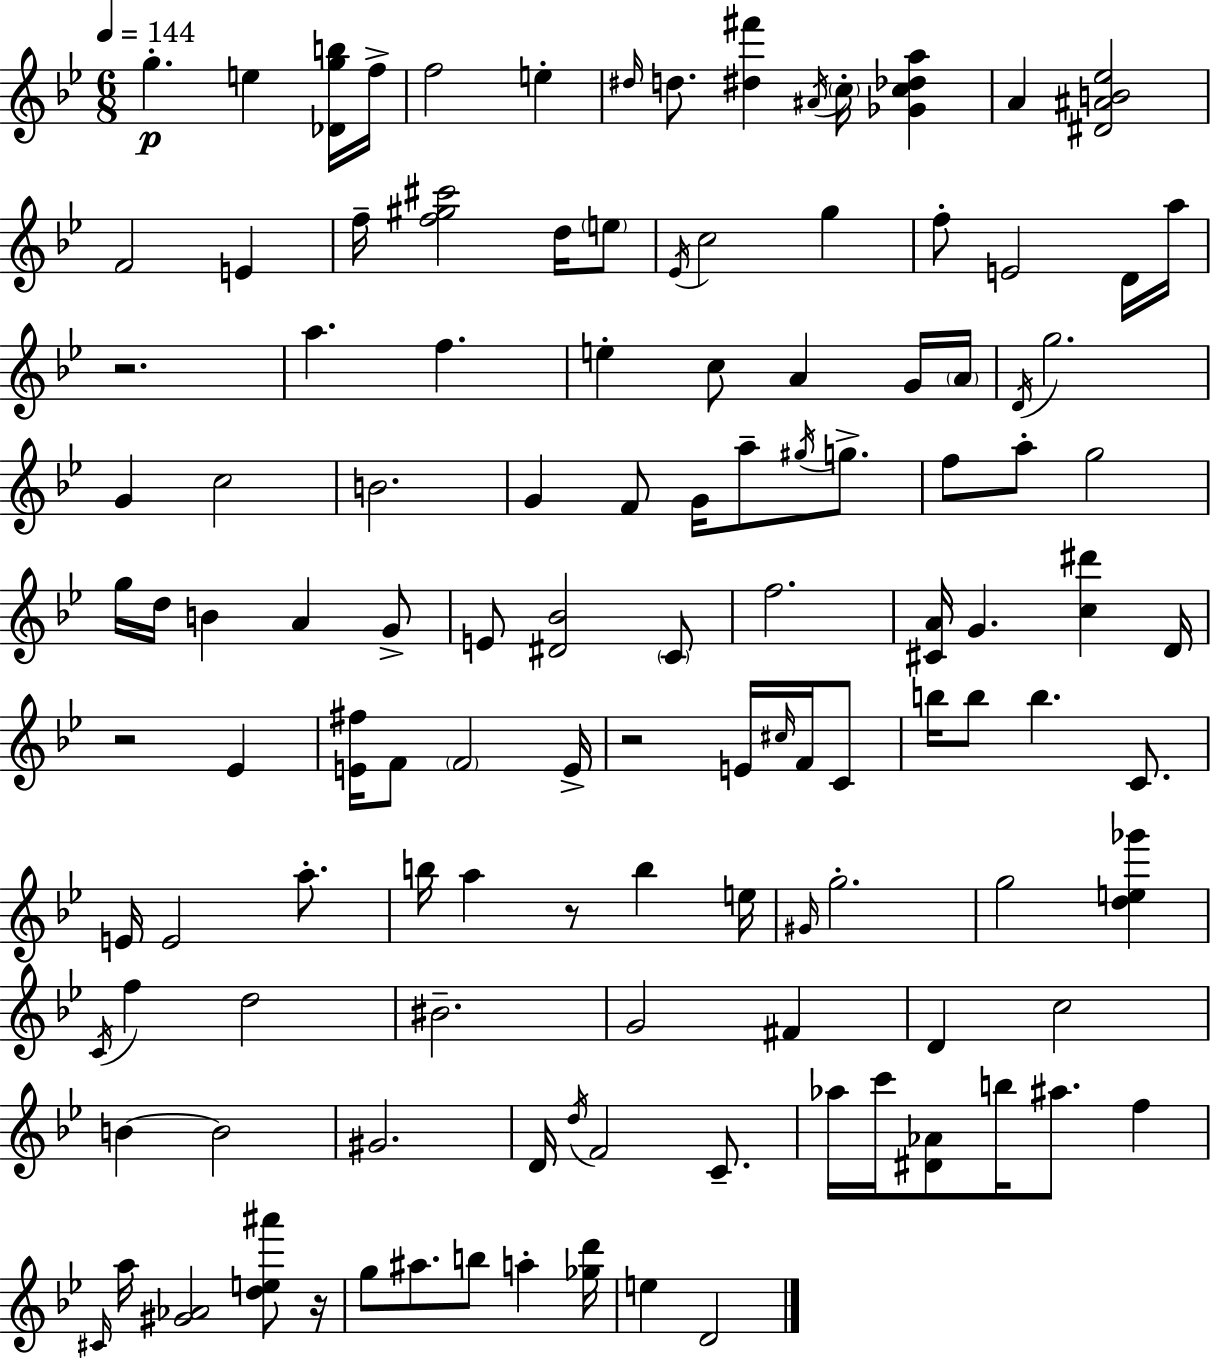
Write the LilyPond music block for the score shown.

{
  \clef treble
  \numericTimeSignature
  \time 6/8
  \key g \minor
  \tempo 4 = 144
  g''4.-.\p e''4 <des' g'' b''>16 f''16-> | f''2 e''4-. | \grace { dis''16 } d''8. <dis'' fis'''>4 \acciaccatura { ais'16 } \parenthesize c''16-. <ges' c'' des'' a''>4 | a'4 <dis' ais' b' ees''>2 | \break f'2 e'4 | f''16-- <f'' gis'' cis'''>2 d''16 \parenthesize e''8 | \acciaccatura { ees'16 } c''2 g''4 | f''8-. e'2 d'16 a''16 | \break r2. | a''4. f''4. | e''4-. c''8 a'4 g'16 \parenthesize a'16 | \acciaccatura { d'16 } g''2. | \break g'4 c''2 | b'2. | g'4 f'8 g'16 a''8-- \acciaccatura { gis''16 } g''8.-> | f''8 a''8-. g''2 | \break g''16 d''16 b'4 a'4 g'8-> | e'8 <dis' bes'>2 \parenthesize c'8 | f''2. | <cis' a'>16 g'4. <c'' dis'''>4 d'16 | \break r2 ees'4 | <e' fis''>16 f'8 \parenthesize f'2 e'16-> | r2 e'16 \grace { cis''16 } f'16 c'8 | b''16 b''8 b''4. c'8. | \break e'16 e'2 a''8.-. | b''16 a''4 r8 b''4 e''16 | \grace { gis'16 } g''2.-. | g''2 <d'' e'' ges'''>4 | \break \acciaccatura { c'16 } f''4 d''2 | bis'2.-- | g'2 fis'4 | d'4 c''2 | \break b'4~ b'2 | gis'2. | d'16 \acciaccatura { d''16 } f'2 c'8.-- | aes''16 c'''16 <dis' aes'>8 b''16 ais''8. f''4 | \break \grace { cis'16 } a''16 <gis' aes'>2 <d'' e'' ais'''>8 r16 | g''8 ais''8. b''8 a''4-. <ges'' d'''>16 | e''4 d'2 | \bar "|."
}